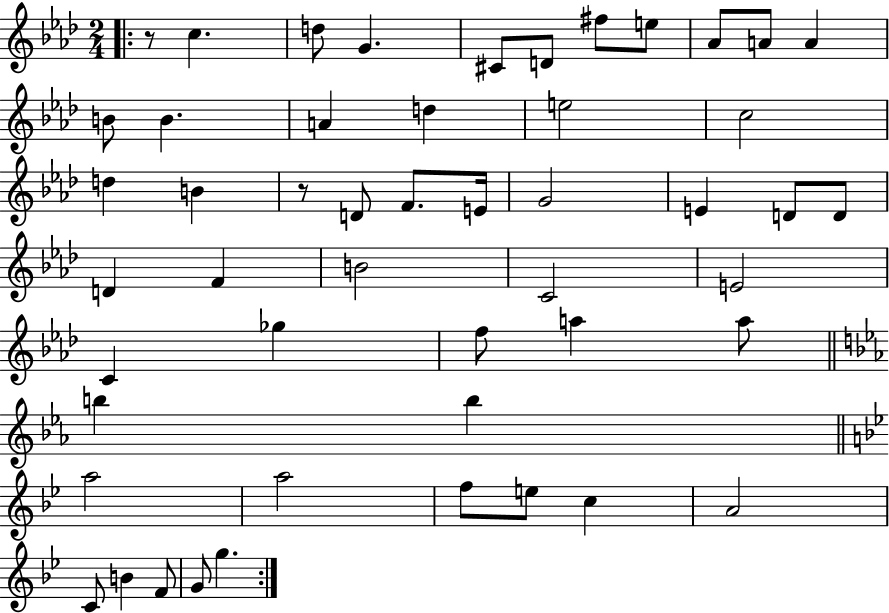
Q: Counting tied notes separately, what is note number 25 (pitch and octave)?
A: D4